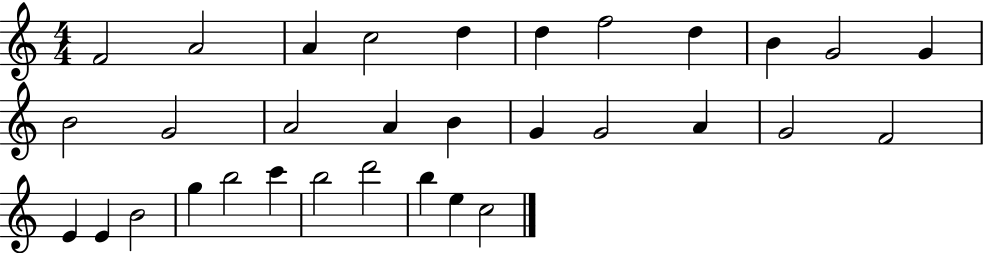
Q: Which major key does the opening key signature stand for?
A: C major